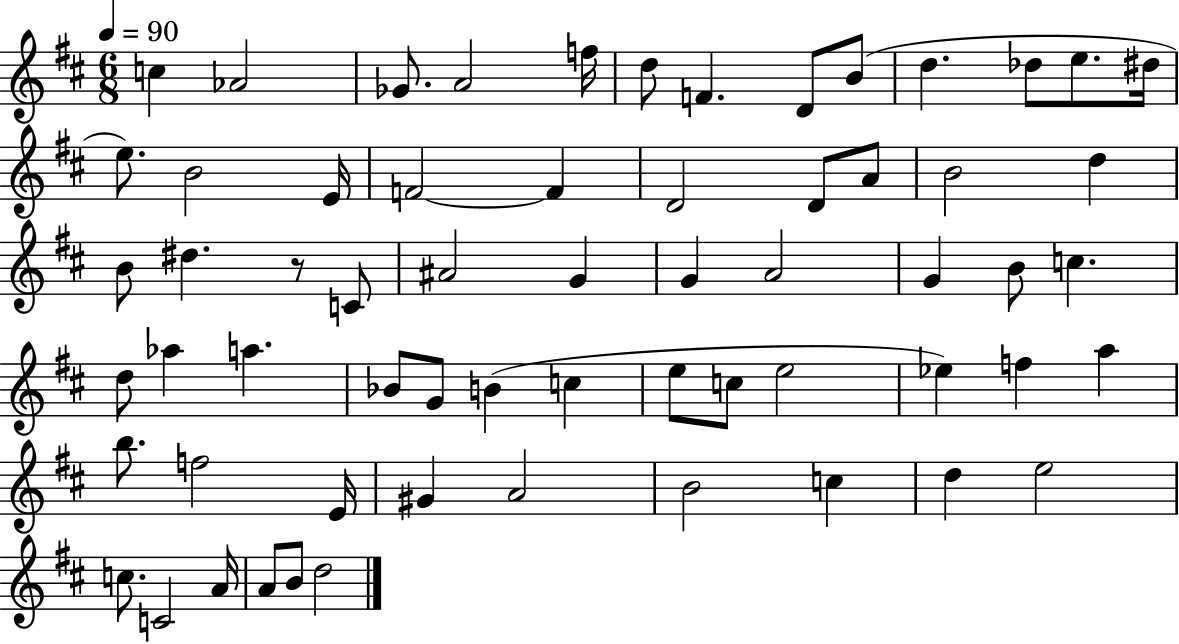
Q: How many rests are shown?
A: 1